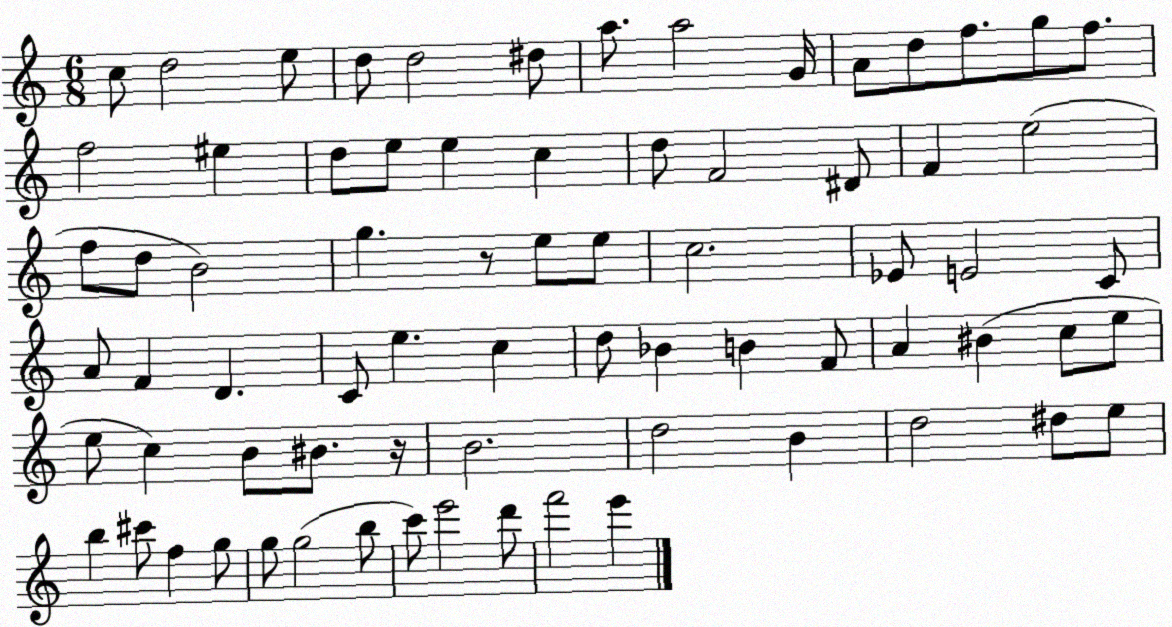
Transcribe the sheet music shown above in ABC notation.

X:1
T:
M:6/8
L:1/8
K:C
c d4 e | d d4 ^d | a3/2 a4 G/2 | A d f3/2 g f3/2 |
f4 ^e2 | d e e2 c2 | d F4 ^D | F2 (e4 |
f d B4) | g3 z e e | c6 | _E =E4 C |
A F2 D3 | C e3 c2 | d _B2 =B2 F | A2 (^B2 c e |
e c2) B ^B3/2 z/2 | B6 | d4 B2 | d4 ^d e |
b2 ^c' f2 g | g (g4 b | c') e'4 d' | f'4 e'2 |]